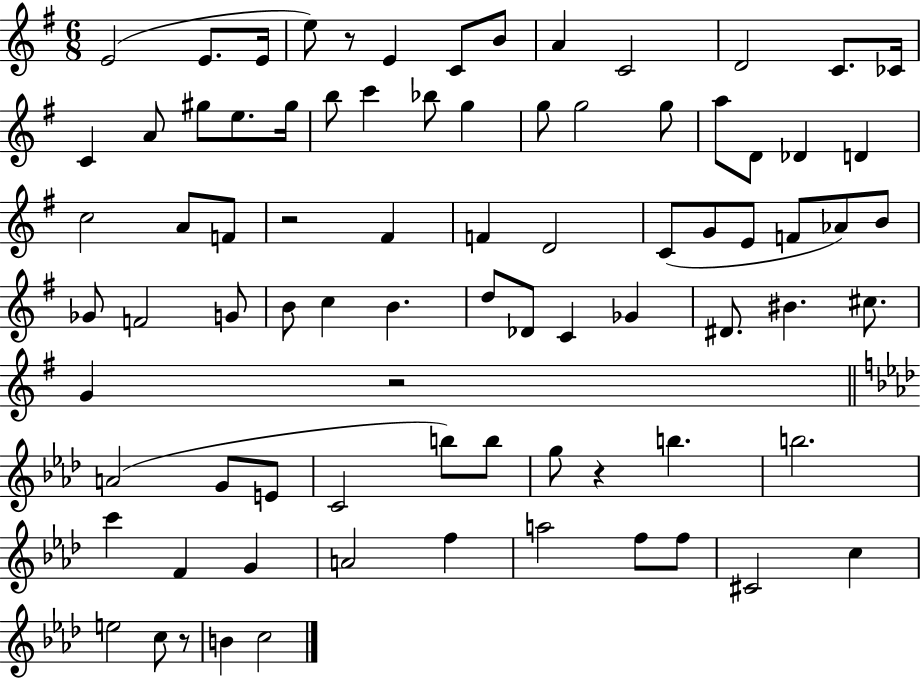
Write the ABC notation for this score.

X:1
T:
M:6/8
L:1/8
K:G
(E4 E3/2 E/2 | e) z E2 C B | A2 C4 | D4 C3/2 _C/2 |
C2 A ^g e3/2 ^g/2 | b c'2 _b g2 | g g4 g | a D _D2 =D2 |
c4 A =F | z4 F2 | =F2 D4 | (C G E =F _A) B |
_G =F4 =G | B c2 B3 | d _D C2 _G2 | ^D3/2 ^B3 ^c3/2 |
G2 z4 ||
K:Ab
(=A4 G =E | C4 =b) =b | g z2 =b3 | =b6 |
c'2 F2 G2 | =A4 f2 | =a4 f f | ^C4 =c2 |
=e4 c z | =B2 c4 |]